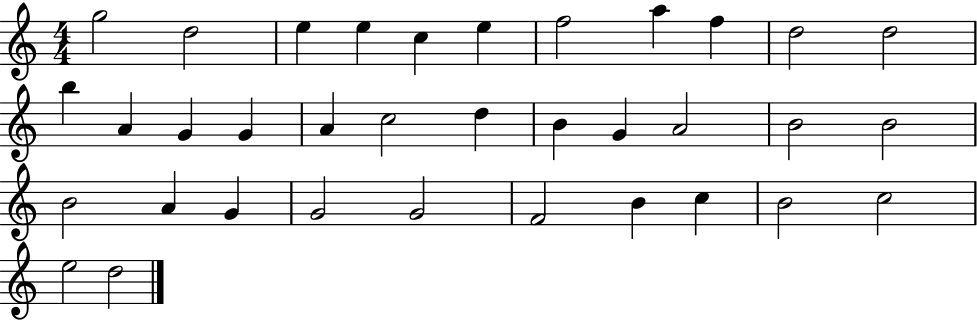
{
  \clef treble
  \numericTimeSignature
  \time 4/4
  \key c \major
  g''2 d''2 | e''4 e''4 c''4 e''4 | f''2 a''4 f''4 | d''2 d''2 | \break b''4 a'4 g'4 g'4 | a'4 c''2 d''4 | b'4 g'4 a'2 | b'2 b'2 | \break b'2 a'4 g'4 | g'2 g'2 | f'2 b'4 c''4 | b'2 c''2 | \break e''2 d''2 | \bar "|."
}